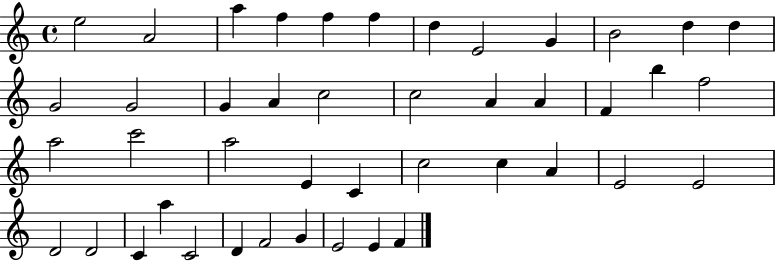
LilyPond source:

{
  \clef treble
  \time 4/4
  \defaultTimeSignature
  \key c \major
  e''2 a'2 | a''4 f''4 f''4 f''4 | d''4 e'2 g'4 | b'2 d''4 d''4 | \break g'2 g'2 | g'4 a'4 c''2 | c''2 a'4 a'4 | f'4 b''4 f''2 | \break a''2 c'''2 | a''2 e'4 c'4 | c''2 c''4 a'4 | e'2 e'2 | \break d'2 d'2 | c'4 a''4 c'2 | d'4 f'2 g'4 | e'2 e'4 f'4 | \break \bar "|."
}